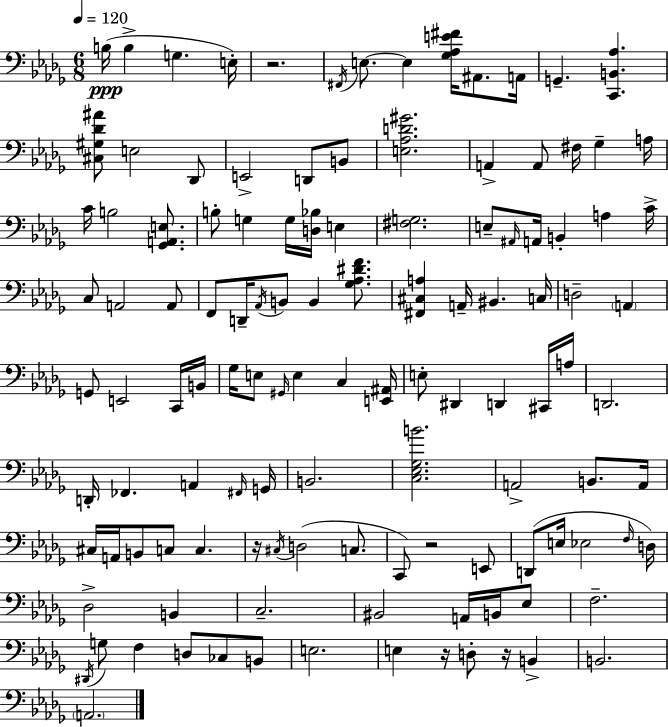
{
  \clef bass
  \numericTimeSignature
  \time 6/8
  \key bes \minor
  \tempo 4 = 120
  b16(\ppp b4-> g4. e16-.) | r2. | \acciaccatura { fis,16 } e8.~ e4 <ges aes e' fis'>16 ais,8. a,16 | g,4.-- <c, b, aes>4. | \break <cis gis des' ais'>8 e2 des,8 | e,2-> d,8 b,8 | <e aes d' gis'>2. | a,4-> a,8 fis16 ges4-- a16 | \break c'16 b2 <ges, a, e>8. | b8-. g4 g16 <d bes>16 e4 | <fis g>2. | e8-- \grace { ais,16 } a,16 b,4-. a4 c'16-> | \break c8 a,2 a,8 | f,8 d,16-- \acciaccatura { aes,16 } b,8 b,4 <ges aes dis' f'>8. | <fis, cis a>4 a,16-- bis,4. c16 | d2-- \parenthesize a,4 | \break g,8 e,2 c,16 b,16 | ges16 e8 \grace { gis,16 } e4 c4 <e, ais,>16 | e8-. dis,4 d,4 cis,16 a16 | d,2. | \break d,16-. fes,4. a,4 \grace { fis,16 } g,16 | b,2. | <c ees ges b'>2. | a,2-> b,8. a,16 | \break cis16 a,16 b,8 c8 c4. | r16 \acciaccatura { cis16 }( d2 c8. | c,8) r2 e,8 | d,8( e16 ees2 \grace { f16 } d16) | \break des2-> b,4 | c2.-- | bis,2 a,16 b,16 ees8 | f2.-- | \break \acciaccatura { dis,16 } g8 f4 d8 ces8 b,8 | e2. | e4 r16 d8-. r16 b,4-> | b,2. | \break \parenthesize a,2. | \bar "|."
}